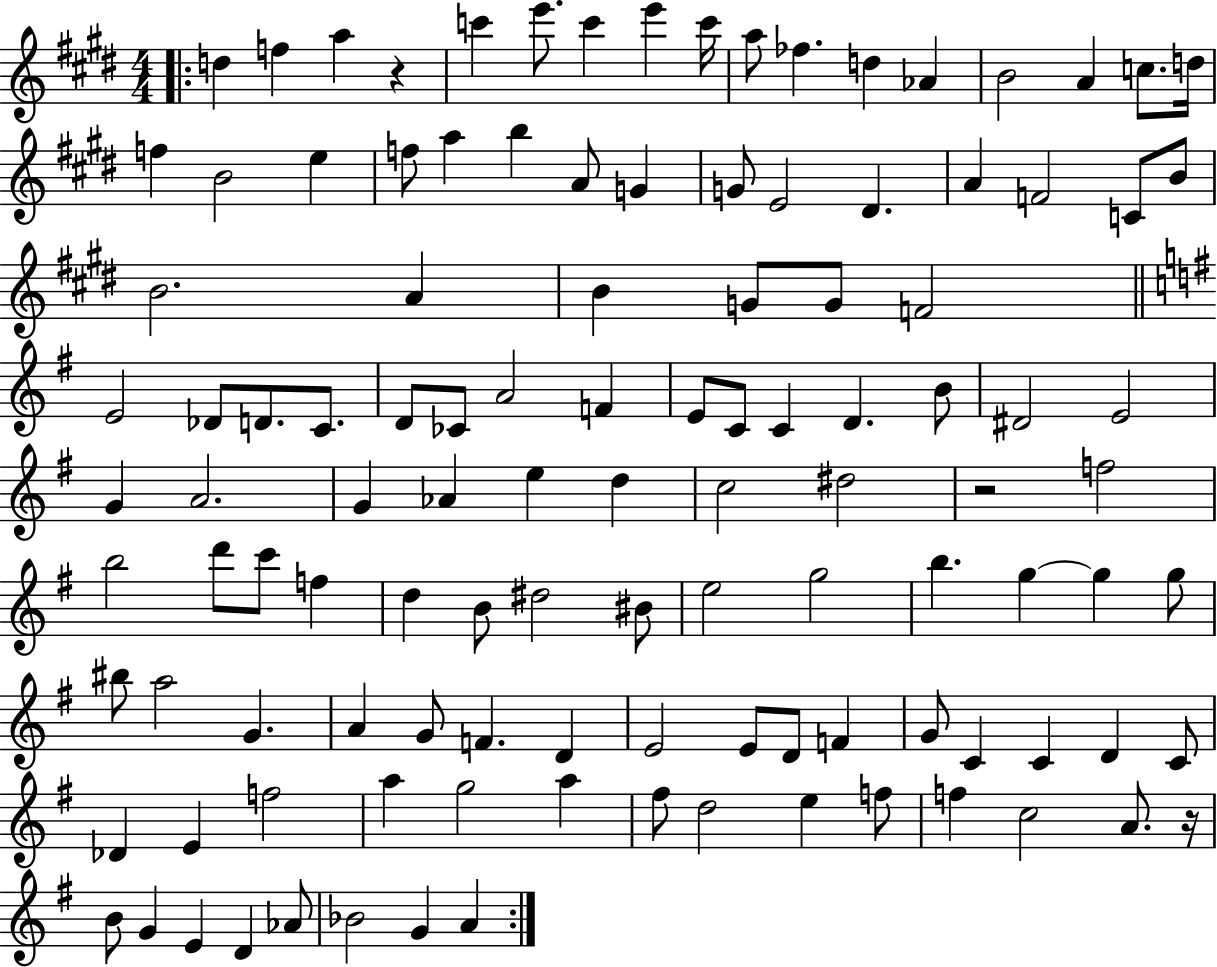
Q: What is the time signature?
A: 4/4